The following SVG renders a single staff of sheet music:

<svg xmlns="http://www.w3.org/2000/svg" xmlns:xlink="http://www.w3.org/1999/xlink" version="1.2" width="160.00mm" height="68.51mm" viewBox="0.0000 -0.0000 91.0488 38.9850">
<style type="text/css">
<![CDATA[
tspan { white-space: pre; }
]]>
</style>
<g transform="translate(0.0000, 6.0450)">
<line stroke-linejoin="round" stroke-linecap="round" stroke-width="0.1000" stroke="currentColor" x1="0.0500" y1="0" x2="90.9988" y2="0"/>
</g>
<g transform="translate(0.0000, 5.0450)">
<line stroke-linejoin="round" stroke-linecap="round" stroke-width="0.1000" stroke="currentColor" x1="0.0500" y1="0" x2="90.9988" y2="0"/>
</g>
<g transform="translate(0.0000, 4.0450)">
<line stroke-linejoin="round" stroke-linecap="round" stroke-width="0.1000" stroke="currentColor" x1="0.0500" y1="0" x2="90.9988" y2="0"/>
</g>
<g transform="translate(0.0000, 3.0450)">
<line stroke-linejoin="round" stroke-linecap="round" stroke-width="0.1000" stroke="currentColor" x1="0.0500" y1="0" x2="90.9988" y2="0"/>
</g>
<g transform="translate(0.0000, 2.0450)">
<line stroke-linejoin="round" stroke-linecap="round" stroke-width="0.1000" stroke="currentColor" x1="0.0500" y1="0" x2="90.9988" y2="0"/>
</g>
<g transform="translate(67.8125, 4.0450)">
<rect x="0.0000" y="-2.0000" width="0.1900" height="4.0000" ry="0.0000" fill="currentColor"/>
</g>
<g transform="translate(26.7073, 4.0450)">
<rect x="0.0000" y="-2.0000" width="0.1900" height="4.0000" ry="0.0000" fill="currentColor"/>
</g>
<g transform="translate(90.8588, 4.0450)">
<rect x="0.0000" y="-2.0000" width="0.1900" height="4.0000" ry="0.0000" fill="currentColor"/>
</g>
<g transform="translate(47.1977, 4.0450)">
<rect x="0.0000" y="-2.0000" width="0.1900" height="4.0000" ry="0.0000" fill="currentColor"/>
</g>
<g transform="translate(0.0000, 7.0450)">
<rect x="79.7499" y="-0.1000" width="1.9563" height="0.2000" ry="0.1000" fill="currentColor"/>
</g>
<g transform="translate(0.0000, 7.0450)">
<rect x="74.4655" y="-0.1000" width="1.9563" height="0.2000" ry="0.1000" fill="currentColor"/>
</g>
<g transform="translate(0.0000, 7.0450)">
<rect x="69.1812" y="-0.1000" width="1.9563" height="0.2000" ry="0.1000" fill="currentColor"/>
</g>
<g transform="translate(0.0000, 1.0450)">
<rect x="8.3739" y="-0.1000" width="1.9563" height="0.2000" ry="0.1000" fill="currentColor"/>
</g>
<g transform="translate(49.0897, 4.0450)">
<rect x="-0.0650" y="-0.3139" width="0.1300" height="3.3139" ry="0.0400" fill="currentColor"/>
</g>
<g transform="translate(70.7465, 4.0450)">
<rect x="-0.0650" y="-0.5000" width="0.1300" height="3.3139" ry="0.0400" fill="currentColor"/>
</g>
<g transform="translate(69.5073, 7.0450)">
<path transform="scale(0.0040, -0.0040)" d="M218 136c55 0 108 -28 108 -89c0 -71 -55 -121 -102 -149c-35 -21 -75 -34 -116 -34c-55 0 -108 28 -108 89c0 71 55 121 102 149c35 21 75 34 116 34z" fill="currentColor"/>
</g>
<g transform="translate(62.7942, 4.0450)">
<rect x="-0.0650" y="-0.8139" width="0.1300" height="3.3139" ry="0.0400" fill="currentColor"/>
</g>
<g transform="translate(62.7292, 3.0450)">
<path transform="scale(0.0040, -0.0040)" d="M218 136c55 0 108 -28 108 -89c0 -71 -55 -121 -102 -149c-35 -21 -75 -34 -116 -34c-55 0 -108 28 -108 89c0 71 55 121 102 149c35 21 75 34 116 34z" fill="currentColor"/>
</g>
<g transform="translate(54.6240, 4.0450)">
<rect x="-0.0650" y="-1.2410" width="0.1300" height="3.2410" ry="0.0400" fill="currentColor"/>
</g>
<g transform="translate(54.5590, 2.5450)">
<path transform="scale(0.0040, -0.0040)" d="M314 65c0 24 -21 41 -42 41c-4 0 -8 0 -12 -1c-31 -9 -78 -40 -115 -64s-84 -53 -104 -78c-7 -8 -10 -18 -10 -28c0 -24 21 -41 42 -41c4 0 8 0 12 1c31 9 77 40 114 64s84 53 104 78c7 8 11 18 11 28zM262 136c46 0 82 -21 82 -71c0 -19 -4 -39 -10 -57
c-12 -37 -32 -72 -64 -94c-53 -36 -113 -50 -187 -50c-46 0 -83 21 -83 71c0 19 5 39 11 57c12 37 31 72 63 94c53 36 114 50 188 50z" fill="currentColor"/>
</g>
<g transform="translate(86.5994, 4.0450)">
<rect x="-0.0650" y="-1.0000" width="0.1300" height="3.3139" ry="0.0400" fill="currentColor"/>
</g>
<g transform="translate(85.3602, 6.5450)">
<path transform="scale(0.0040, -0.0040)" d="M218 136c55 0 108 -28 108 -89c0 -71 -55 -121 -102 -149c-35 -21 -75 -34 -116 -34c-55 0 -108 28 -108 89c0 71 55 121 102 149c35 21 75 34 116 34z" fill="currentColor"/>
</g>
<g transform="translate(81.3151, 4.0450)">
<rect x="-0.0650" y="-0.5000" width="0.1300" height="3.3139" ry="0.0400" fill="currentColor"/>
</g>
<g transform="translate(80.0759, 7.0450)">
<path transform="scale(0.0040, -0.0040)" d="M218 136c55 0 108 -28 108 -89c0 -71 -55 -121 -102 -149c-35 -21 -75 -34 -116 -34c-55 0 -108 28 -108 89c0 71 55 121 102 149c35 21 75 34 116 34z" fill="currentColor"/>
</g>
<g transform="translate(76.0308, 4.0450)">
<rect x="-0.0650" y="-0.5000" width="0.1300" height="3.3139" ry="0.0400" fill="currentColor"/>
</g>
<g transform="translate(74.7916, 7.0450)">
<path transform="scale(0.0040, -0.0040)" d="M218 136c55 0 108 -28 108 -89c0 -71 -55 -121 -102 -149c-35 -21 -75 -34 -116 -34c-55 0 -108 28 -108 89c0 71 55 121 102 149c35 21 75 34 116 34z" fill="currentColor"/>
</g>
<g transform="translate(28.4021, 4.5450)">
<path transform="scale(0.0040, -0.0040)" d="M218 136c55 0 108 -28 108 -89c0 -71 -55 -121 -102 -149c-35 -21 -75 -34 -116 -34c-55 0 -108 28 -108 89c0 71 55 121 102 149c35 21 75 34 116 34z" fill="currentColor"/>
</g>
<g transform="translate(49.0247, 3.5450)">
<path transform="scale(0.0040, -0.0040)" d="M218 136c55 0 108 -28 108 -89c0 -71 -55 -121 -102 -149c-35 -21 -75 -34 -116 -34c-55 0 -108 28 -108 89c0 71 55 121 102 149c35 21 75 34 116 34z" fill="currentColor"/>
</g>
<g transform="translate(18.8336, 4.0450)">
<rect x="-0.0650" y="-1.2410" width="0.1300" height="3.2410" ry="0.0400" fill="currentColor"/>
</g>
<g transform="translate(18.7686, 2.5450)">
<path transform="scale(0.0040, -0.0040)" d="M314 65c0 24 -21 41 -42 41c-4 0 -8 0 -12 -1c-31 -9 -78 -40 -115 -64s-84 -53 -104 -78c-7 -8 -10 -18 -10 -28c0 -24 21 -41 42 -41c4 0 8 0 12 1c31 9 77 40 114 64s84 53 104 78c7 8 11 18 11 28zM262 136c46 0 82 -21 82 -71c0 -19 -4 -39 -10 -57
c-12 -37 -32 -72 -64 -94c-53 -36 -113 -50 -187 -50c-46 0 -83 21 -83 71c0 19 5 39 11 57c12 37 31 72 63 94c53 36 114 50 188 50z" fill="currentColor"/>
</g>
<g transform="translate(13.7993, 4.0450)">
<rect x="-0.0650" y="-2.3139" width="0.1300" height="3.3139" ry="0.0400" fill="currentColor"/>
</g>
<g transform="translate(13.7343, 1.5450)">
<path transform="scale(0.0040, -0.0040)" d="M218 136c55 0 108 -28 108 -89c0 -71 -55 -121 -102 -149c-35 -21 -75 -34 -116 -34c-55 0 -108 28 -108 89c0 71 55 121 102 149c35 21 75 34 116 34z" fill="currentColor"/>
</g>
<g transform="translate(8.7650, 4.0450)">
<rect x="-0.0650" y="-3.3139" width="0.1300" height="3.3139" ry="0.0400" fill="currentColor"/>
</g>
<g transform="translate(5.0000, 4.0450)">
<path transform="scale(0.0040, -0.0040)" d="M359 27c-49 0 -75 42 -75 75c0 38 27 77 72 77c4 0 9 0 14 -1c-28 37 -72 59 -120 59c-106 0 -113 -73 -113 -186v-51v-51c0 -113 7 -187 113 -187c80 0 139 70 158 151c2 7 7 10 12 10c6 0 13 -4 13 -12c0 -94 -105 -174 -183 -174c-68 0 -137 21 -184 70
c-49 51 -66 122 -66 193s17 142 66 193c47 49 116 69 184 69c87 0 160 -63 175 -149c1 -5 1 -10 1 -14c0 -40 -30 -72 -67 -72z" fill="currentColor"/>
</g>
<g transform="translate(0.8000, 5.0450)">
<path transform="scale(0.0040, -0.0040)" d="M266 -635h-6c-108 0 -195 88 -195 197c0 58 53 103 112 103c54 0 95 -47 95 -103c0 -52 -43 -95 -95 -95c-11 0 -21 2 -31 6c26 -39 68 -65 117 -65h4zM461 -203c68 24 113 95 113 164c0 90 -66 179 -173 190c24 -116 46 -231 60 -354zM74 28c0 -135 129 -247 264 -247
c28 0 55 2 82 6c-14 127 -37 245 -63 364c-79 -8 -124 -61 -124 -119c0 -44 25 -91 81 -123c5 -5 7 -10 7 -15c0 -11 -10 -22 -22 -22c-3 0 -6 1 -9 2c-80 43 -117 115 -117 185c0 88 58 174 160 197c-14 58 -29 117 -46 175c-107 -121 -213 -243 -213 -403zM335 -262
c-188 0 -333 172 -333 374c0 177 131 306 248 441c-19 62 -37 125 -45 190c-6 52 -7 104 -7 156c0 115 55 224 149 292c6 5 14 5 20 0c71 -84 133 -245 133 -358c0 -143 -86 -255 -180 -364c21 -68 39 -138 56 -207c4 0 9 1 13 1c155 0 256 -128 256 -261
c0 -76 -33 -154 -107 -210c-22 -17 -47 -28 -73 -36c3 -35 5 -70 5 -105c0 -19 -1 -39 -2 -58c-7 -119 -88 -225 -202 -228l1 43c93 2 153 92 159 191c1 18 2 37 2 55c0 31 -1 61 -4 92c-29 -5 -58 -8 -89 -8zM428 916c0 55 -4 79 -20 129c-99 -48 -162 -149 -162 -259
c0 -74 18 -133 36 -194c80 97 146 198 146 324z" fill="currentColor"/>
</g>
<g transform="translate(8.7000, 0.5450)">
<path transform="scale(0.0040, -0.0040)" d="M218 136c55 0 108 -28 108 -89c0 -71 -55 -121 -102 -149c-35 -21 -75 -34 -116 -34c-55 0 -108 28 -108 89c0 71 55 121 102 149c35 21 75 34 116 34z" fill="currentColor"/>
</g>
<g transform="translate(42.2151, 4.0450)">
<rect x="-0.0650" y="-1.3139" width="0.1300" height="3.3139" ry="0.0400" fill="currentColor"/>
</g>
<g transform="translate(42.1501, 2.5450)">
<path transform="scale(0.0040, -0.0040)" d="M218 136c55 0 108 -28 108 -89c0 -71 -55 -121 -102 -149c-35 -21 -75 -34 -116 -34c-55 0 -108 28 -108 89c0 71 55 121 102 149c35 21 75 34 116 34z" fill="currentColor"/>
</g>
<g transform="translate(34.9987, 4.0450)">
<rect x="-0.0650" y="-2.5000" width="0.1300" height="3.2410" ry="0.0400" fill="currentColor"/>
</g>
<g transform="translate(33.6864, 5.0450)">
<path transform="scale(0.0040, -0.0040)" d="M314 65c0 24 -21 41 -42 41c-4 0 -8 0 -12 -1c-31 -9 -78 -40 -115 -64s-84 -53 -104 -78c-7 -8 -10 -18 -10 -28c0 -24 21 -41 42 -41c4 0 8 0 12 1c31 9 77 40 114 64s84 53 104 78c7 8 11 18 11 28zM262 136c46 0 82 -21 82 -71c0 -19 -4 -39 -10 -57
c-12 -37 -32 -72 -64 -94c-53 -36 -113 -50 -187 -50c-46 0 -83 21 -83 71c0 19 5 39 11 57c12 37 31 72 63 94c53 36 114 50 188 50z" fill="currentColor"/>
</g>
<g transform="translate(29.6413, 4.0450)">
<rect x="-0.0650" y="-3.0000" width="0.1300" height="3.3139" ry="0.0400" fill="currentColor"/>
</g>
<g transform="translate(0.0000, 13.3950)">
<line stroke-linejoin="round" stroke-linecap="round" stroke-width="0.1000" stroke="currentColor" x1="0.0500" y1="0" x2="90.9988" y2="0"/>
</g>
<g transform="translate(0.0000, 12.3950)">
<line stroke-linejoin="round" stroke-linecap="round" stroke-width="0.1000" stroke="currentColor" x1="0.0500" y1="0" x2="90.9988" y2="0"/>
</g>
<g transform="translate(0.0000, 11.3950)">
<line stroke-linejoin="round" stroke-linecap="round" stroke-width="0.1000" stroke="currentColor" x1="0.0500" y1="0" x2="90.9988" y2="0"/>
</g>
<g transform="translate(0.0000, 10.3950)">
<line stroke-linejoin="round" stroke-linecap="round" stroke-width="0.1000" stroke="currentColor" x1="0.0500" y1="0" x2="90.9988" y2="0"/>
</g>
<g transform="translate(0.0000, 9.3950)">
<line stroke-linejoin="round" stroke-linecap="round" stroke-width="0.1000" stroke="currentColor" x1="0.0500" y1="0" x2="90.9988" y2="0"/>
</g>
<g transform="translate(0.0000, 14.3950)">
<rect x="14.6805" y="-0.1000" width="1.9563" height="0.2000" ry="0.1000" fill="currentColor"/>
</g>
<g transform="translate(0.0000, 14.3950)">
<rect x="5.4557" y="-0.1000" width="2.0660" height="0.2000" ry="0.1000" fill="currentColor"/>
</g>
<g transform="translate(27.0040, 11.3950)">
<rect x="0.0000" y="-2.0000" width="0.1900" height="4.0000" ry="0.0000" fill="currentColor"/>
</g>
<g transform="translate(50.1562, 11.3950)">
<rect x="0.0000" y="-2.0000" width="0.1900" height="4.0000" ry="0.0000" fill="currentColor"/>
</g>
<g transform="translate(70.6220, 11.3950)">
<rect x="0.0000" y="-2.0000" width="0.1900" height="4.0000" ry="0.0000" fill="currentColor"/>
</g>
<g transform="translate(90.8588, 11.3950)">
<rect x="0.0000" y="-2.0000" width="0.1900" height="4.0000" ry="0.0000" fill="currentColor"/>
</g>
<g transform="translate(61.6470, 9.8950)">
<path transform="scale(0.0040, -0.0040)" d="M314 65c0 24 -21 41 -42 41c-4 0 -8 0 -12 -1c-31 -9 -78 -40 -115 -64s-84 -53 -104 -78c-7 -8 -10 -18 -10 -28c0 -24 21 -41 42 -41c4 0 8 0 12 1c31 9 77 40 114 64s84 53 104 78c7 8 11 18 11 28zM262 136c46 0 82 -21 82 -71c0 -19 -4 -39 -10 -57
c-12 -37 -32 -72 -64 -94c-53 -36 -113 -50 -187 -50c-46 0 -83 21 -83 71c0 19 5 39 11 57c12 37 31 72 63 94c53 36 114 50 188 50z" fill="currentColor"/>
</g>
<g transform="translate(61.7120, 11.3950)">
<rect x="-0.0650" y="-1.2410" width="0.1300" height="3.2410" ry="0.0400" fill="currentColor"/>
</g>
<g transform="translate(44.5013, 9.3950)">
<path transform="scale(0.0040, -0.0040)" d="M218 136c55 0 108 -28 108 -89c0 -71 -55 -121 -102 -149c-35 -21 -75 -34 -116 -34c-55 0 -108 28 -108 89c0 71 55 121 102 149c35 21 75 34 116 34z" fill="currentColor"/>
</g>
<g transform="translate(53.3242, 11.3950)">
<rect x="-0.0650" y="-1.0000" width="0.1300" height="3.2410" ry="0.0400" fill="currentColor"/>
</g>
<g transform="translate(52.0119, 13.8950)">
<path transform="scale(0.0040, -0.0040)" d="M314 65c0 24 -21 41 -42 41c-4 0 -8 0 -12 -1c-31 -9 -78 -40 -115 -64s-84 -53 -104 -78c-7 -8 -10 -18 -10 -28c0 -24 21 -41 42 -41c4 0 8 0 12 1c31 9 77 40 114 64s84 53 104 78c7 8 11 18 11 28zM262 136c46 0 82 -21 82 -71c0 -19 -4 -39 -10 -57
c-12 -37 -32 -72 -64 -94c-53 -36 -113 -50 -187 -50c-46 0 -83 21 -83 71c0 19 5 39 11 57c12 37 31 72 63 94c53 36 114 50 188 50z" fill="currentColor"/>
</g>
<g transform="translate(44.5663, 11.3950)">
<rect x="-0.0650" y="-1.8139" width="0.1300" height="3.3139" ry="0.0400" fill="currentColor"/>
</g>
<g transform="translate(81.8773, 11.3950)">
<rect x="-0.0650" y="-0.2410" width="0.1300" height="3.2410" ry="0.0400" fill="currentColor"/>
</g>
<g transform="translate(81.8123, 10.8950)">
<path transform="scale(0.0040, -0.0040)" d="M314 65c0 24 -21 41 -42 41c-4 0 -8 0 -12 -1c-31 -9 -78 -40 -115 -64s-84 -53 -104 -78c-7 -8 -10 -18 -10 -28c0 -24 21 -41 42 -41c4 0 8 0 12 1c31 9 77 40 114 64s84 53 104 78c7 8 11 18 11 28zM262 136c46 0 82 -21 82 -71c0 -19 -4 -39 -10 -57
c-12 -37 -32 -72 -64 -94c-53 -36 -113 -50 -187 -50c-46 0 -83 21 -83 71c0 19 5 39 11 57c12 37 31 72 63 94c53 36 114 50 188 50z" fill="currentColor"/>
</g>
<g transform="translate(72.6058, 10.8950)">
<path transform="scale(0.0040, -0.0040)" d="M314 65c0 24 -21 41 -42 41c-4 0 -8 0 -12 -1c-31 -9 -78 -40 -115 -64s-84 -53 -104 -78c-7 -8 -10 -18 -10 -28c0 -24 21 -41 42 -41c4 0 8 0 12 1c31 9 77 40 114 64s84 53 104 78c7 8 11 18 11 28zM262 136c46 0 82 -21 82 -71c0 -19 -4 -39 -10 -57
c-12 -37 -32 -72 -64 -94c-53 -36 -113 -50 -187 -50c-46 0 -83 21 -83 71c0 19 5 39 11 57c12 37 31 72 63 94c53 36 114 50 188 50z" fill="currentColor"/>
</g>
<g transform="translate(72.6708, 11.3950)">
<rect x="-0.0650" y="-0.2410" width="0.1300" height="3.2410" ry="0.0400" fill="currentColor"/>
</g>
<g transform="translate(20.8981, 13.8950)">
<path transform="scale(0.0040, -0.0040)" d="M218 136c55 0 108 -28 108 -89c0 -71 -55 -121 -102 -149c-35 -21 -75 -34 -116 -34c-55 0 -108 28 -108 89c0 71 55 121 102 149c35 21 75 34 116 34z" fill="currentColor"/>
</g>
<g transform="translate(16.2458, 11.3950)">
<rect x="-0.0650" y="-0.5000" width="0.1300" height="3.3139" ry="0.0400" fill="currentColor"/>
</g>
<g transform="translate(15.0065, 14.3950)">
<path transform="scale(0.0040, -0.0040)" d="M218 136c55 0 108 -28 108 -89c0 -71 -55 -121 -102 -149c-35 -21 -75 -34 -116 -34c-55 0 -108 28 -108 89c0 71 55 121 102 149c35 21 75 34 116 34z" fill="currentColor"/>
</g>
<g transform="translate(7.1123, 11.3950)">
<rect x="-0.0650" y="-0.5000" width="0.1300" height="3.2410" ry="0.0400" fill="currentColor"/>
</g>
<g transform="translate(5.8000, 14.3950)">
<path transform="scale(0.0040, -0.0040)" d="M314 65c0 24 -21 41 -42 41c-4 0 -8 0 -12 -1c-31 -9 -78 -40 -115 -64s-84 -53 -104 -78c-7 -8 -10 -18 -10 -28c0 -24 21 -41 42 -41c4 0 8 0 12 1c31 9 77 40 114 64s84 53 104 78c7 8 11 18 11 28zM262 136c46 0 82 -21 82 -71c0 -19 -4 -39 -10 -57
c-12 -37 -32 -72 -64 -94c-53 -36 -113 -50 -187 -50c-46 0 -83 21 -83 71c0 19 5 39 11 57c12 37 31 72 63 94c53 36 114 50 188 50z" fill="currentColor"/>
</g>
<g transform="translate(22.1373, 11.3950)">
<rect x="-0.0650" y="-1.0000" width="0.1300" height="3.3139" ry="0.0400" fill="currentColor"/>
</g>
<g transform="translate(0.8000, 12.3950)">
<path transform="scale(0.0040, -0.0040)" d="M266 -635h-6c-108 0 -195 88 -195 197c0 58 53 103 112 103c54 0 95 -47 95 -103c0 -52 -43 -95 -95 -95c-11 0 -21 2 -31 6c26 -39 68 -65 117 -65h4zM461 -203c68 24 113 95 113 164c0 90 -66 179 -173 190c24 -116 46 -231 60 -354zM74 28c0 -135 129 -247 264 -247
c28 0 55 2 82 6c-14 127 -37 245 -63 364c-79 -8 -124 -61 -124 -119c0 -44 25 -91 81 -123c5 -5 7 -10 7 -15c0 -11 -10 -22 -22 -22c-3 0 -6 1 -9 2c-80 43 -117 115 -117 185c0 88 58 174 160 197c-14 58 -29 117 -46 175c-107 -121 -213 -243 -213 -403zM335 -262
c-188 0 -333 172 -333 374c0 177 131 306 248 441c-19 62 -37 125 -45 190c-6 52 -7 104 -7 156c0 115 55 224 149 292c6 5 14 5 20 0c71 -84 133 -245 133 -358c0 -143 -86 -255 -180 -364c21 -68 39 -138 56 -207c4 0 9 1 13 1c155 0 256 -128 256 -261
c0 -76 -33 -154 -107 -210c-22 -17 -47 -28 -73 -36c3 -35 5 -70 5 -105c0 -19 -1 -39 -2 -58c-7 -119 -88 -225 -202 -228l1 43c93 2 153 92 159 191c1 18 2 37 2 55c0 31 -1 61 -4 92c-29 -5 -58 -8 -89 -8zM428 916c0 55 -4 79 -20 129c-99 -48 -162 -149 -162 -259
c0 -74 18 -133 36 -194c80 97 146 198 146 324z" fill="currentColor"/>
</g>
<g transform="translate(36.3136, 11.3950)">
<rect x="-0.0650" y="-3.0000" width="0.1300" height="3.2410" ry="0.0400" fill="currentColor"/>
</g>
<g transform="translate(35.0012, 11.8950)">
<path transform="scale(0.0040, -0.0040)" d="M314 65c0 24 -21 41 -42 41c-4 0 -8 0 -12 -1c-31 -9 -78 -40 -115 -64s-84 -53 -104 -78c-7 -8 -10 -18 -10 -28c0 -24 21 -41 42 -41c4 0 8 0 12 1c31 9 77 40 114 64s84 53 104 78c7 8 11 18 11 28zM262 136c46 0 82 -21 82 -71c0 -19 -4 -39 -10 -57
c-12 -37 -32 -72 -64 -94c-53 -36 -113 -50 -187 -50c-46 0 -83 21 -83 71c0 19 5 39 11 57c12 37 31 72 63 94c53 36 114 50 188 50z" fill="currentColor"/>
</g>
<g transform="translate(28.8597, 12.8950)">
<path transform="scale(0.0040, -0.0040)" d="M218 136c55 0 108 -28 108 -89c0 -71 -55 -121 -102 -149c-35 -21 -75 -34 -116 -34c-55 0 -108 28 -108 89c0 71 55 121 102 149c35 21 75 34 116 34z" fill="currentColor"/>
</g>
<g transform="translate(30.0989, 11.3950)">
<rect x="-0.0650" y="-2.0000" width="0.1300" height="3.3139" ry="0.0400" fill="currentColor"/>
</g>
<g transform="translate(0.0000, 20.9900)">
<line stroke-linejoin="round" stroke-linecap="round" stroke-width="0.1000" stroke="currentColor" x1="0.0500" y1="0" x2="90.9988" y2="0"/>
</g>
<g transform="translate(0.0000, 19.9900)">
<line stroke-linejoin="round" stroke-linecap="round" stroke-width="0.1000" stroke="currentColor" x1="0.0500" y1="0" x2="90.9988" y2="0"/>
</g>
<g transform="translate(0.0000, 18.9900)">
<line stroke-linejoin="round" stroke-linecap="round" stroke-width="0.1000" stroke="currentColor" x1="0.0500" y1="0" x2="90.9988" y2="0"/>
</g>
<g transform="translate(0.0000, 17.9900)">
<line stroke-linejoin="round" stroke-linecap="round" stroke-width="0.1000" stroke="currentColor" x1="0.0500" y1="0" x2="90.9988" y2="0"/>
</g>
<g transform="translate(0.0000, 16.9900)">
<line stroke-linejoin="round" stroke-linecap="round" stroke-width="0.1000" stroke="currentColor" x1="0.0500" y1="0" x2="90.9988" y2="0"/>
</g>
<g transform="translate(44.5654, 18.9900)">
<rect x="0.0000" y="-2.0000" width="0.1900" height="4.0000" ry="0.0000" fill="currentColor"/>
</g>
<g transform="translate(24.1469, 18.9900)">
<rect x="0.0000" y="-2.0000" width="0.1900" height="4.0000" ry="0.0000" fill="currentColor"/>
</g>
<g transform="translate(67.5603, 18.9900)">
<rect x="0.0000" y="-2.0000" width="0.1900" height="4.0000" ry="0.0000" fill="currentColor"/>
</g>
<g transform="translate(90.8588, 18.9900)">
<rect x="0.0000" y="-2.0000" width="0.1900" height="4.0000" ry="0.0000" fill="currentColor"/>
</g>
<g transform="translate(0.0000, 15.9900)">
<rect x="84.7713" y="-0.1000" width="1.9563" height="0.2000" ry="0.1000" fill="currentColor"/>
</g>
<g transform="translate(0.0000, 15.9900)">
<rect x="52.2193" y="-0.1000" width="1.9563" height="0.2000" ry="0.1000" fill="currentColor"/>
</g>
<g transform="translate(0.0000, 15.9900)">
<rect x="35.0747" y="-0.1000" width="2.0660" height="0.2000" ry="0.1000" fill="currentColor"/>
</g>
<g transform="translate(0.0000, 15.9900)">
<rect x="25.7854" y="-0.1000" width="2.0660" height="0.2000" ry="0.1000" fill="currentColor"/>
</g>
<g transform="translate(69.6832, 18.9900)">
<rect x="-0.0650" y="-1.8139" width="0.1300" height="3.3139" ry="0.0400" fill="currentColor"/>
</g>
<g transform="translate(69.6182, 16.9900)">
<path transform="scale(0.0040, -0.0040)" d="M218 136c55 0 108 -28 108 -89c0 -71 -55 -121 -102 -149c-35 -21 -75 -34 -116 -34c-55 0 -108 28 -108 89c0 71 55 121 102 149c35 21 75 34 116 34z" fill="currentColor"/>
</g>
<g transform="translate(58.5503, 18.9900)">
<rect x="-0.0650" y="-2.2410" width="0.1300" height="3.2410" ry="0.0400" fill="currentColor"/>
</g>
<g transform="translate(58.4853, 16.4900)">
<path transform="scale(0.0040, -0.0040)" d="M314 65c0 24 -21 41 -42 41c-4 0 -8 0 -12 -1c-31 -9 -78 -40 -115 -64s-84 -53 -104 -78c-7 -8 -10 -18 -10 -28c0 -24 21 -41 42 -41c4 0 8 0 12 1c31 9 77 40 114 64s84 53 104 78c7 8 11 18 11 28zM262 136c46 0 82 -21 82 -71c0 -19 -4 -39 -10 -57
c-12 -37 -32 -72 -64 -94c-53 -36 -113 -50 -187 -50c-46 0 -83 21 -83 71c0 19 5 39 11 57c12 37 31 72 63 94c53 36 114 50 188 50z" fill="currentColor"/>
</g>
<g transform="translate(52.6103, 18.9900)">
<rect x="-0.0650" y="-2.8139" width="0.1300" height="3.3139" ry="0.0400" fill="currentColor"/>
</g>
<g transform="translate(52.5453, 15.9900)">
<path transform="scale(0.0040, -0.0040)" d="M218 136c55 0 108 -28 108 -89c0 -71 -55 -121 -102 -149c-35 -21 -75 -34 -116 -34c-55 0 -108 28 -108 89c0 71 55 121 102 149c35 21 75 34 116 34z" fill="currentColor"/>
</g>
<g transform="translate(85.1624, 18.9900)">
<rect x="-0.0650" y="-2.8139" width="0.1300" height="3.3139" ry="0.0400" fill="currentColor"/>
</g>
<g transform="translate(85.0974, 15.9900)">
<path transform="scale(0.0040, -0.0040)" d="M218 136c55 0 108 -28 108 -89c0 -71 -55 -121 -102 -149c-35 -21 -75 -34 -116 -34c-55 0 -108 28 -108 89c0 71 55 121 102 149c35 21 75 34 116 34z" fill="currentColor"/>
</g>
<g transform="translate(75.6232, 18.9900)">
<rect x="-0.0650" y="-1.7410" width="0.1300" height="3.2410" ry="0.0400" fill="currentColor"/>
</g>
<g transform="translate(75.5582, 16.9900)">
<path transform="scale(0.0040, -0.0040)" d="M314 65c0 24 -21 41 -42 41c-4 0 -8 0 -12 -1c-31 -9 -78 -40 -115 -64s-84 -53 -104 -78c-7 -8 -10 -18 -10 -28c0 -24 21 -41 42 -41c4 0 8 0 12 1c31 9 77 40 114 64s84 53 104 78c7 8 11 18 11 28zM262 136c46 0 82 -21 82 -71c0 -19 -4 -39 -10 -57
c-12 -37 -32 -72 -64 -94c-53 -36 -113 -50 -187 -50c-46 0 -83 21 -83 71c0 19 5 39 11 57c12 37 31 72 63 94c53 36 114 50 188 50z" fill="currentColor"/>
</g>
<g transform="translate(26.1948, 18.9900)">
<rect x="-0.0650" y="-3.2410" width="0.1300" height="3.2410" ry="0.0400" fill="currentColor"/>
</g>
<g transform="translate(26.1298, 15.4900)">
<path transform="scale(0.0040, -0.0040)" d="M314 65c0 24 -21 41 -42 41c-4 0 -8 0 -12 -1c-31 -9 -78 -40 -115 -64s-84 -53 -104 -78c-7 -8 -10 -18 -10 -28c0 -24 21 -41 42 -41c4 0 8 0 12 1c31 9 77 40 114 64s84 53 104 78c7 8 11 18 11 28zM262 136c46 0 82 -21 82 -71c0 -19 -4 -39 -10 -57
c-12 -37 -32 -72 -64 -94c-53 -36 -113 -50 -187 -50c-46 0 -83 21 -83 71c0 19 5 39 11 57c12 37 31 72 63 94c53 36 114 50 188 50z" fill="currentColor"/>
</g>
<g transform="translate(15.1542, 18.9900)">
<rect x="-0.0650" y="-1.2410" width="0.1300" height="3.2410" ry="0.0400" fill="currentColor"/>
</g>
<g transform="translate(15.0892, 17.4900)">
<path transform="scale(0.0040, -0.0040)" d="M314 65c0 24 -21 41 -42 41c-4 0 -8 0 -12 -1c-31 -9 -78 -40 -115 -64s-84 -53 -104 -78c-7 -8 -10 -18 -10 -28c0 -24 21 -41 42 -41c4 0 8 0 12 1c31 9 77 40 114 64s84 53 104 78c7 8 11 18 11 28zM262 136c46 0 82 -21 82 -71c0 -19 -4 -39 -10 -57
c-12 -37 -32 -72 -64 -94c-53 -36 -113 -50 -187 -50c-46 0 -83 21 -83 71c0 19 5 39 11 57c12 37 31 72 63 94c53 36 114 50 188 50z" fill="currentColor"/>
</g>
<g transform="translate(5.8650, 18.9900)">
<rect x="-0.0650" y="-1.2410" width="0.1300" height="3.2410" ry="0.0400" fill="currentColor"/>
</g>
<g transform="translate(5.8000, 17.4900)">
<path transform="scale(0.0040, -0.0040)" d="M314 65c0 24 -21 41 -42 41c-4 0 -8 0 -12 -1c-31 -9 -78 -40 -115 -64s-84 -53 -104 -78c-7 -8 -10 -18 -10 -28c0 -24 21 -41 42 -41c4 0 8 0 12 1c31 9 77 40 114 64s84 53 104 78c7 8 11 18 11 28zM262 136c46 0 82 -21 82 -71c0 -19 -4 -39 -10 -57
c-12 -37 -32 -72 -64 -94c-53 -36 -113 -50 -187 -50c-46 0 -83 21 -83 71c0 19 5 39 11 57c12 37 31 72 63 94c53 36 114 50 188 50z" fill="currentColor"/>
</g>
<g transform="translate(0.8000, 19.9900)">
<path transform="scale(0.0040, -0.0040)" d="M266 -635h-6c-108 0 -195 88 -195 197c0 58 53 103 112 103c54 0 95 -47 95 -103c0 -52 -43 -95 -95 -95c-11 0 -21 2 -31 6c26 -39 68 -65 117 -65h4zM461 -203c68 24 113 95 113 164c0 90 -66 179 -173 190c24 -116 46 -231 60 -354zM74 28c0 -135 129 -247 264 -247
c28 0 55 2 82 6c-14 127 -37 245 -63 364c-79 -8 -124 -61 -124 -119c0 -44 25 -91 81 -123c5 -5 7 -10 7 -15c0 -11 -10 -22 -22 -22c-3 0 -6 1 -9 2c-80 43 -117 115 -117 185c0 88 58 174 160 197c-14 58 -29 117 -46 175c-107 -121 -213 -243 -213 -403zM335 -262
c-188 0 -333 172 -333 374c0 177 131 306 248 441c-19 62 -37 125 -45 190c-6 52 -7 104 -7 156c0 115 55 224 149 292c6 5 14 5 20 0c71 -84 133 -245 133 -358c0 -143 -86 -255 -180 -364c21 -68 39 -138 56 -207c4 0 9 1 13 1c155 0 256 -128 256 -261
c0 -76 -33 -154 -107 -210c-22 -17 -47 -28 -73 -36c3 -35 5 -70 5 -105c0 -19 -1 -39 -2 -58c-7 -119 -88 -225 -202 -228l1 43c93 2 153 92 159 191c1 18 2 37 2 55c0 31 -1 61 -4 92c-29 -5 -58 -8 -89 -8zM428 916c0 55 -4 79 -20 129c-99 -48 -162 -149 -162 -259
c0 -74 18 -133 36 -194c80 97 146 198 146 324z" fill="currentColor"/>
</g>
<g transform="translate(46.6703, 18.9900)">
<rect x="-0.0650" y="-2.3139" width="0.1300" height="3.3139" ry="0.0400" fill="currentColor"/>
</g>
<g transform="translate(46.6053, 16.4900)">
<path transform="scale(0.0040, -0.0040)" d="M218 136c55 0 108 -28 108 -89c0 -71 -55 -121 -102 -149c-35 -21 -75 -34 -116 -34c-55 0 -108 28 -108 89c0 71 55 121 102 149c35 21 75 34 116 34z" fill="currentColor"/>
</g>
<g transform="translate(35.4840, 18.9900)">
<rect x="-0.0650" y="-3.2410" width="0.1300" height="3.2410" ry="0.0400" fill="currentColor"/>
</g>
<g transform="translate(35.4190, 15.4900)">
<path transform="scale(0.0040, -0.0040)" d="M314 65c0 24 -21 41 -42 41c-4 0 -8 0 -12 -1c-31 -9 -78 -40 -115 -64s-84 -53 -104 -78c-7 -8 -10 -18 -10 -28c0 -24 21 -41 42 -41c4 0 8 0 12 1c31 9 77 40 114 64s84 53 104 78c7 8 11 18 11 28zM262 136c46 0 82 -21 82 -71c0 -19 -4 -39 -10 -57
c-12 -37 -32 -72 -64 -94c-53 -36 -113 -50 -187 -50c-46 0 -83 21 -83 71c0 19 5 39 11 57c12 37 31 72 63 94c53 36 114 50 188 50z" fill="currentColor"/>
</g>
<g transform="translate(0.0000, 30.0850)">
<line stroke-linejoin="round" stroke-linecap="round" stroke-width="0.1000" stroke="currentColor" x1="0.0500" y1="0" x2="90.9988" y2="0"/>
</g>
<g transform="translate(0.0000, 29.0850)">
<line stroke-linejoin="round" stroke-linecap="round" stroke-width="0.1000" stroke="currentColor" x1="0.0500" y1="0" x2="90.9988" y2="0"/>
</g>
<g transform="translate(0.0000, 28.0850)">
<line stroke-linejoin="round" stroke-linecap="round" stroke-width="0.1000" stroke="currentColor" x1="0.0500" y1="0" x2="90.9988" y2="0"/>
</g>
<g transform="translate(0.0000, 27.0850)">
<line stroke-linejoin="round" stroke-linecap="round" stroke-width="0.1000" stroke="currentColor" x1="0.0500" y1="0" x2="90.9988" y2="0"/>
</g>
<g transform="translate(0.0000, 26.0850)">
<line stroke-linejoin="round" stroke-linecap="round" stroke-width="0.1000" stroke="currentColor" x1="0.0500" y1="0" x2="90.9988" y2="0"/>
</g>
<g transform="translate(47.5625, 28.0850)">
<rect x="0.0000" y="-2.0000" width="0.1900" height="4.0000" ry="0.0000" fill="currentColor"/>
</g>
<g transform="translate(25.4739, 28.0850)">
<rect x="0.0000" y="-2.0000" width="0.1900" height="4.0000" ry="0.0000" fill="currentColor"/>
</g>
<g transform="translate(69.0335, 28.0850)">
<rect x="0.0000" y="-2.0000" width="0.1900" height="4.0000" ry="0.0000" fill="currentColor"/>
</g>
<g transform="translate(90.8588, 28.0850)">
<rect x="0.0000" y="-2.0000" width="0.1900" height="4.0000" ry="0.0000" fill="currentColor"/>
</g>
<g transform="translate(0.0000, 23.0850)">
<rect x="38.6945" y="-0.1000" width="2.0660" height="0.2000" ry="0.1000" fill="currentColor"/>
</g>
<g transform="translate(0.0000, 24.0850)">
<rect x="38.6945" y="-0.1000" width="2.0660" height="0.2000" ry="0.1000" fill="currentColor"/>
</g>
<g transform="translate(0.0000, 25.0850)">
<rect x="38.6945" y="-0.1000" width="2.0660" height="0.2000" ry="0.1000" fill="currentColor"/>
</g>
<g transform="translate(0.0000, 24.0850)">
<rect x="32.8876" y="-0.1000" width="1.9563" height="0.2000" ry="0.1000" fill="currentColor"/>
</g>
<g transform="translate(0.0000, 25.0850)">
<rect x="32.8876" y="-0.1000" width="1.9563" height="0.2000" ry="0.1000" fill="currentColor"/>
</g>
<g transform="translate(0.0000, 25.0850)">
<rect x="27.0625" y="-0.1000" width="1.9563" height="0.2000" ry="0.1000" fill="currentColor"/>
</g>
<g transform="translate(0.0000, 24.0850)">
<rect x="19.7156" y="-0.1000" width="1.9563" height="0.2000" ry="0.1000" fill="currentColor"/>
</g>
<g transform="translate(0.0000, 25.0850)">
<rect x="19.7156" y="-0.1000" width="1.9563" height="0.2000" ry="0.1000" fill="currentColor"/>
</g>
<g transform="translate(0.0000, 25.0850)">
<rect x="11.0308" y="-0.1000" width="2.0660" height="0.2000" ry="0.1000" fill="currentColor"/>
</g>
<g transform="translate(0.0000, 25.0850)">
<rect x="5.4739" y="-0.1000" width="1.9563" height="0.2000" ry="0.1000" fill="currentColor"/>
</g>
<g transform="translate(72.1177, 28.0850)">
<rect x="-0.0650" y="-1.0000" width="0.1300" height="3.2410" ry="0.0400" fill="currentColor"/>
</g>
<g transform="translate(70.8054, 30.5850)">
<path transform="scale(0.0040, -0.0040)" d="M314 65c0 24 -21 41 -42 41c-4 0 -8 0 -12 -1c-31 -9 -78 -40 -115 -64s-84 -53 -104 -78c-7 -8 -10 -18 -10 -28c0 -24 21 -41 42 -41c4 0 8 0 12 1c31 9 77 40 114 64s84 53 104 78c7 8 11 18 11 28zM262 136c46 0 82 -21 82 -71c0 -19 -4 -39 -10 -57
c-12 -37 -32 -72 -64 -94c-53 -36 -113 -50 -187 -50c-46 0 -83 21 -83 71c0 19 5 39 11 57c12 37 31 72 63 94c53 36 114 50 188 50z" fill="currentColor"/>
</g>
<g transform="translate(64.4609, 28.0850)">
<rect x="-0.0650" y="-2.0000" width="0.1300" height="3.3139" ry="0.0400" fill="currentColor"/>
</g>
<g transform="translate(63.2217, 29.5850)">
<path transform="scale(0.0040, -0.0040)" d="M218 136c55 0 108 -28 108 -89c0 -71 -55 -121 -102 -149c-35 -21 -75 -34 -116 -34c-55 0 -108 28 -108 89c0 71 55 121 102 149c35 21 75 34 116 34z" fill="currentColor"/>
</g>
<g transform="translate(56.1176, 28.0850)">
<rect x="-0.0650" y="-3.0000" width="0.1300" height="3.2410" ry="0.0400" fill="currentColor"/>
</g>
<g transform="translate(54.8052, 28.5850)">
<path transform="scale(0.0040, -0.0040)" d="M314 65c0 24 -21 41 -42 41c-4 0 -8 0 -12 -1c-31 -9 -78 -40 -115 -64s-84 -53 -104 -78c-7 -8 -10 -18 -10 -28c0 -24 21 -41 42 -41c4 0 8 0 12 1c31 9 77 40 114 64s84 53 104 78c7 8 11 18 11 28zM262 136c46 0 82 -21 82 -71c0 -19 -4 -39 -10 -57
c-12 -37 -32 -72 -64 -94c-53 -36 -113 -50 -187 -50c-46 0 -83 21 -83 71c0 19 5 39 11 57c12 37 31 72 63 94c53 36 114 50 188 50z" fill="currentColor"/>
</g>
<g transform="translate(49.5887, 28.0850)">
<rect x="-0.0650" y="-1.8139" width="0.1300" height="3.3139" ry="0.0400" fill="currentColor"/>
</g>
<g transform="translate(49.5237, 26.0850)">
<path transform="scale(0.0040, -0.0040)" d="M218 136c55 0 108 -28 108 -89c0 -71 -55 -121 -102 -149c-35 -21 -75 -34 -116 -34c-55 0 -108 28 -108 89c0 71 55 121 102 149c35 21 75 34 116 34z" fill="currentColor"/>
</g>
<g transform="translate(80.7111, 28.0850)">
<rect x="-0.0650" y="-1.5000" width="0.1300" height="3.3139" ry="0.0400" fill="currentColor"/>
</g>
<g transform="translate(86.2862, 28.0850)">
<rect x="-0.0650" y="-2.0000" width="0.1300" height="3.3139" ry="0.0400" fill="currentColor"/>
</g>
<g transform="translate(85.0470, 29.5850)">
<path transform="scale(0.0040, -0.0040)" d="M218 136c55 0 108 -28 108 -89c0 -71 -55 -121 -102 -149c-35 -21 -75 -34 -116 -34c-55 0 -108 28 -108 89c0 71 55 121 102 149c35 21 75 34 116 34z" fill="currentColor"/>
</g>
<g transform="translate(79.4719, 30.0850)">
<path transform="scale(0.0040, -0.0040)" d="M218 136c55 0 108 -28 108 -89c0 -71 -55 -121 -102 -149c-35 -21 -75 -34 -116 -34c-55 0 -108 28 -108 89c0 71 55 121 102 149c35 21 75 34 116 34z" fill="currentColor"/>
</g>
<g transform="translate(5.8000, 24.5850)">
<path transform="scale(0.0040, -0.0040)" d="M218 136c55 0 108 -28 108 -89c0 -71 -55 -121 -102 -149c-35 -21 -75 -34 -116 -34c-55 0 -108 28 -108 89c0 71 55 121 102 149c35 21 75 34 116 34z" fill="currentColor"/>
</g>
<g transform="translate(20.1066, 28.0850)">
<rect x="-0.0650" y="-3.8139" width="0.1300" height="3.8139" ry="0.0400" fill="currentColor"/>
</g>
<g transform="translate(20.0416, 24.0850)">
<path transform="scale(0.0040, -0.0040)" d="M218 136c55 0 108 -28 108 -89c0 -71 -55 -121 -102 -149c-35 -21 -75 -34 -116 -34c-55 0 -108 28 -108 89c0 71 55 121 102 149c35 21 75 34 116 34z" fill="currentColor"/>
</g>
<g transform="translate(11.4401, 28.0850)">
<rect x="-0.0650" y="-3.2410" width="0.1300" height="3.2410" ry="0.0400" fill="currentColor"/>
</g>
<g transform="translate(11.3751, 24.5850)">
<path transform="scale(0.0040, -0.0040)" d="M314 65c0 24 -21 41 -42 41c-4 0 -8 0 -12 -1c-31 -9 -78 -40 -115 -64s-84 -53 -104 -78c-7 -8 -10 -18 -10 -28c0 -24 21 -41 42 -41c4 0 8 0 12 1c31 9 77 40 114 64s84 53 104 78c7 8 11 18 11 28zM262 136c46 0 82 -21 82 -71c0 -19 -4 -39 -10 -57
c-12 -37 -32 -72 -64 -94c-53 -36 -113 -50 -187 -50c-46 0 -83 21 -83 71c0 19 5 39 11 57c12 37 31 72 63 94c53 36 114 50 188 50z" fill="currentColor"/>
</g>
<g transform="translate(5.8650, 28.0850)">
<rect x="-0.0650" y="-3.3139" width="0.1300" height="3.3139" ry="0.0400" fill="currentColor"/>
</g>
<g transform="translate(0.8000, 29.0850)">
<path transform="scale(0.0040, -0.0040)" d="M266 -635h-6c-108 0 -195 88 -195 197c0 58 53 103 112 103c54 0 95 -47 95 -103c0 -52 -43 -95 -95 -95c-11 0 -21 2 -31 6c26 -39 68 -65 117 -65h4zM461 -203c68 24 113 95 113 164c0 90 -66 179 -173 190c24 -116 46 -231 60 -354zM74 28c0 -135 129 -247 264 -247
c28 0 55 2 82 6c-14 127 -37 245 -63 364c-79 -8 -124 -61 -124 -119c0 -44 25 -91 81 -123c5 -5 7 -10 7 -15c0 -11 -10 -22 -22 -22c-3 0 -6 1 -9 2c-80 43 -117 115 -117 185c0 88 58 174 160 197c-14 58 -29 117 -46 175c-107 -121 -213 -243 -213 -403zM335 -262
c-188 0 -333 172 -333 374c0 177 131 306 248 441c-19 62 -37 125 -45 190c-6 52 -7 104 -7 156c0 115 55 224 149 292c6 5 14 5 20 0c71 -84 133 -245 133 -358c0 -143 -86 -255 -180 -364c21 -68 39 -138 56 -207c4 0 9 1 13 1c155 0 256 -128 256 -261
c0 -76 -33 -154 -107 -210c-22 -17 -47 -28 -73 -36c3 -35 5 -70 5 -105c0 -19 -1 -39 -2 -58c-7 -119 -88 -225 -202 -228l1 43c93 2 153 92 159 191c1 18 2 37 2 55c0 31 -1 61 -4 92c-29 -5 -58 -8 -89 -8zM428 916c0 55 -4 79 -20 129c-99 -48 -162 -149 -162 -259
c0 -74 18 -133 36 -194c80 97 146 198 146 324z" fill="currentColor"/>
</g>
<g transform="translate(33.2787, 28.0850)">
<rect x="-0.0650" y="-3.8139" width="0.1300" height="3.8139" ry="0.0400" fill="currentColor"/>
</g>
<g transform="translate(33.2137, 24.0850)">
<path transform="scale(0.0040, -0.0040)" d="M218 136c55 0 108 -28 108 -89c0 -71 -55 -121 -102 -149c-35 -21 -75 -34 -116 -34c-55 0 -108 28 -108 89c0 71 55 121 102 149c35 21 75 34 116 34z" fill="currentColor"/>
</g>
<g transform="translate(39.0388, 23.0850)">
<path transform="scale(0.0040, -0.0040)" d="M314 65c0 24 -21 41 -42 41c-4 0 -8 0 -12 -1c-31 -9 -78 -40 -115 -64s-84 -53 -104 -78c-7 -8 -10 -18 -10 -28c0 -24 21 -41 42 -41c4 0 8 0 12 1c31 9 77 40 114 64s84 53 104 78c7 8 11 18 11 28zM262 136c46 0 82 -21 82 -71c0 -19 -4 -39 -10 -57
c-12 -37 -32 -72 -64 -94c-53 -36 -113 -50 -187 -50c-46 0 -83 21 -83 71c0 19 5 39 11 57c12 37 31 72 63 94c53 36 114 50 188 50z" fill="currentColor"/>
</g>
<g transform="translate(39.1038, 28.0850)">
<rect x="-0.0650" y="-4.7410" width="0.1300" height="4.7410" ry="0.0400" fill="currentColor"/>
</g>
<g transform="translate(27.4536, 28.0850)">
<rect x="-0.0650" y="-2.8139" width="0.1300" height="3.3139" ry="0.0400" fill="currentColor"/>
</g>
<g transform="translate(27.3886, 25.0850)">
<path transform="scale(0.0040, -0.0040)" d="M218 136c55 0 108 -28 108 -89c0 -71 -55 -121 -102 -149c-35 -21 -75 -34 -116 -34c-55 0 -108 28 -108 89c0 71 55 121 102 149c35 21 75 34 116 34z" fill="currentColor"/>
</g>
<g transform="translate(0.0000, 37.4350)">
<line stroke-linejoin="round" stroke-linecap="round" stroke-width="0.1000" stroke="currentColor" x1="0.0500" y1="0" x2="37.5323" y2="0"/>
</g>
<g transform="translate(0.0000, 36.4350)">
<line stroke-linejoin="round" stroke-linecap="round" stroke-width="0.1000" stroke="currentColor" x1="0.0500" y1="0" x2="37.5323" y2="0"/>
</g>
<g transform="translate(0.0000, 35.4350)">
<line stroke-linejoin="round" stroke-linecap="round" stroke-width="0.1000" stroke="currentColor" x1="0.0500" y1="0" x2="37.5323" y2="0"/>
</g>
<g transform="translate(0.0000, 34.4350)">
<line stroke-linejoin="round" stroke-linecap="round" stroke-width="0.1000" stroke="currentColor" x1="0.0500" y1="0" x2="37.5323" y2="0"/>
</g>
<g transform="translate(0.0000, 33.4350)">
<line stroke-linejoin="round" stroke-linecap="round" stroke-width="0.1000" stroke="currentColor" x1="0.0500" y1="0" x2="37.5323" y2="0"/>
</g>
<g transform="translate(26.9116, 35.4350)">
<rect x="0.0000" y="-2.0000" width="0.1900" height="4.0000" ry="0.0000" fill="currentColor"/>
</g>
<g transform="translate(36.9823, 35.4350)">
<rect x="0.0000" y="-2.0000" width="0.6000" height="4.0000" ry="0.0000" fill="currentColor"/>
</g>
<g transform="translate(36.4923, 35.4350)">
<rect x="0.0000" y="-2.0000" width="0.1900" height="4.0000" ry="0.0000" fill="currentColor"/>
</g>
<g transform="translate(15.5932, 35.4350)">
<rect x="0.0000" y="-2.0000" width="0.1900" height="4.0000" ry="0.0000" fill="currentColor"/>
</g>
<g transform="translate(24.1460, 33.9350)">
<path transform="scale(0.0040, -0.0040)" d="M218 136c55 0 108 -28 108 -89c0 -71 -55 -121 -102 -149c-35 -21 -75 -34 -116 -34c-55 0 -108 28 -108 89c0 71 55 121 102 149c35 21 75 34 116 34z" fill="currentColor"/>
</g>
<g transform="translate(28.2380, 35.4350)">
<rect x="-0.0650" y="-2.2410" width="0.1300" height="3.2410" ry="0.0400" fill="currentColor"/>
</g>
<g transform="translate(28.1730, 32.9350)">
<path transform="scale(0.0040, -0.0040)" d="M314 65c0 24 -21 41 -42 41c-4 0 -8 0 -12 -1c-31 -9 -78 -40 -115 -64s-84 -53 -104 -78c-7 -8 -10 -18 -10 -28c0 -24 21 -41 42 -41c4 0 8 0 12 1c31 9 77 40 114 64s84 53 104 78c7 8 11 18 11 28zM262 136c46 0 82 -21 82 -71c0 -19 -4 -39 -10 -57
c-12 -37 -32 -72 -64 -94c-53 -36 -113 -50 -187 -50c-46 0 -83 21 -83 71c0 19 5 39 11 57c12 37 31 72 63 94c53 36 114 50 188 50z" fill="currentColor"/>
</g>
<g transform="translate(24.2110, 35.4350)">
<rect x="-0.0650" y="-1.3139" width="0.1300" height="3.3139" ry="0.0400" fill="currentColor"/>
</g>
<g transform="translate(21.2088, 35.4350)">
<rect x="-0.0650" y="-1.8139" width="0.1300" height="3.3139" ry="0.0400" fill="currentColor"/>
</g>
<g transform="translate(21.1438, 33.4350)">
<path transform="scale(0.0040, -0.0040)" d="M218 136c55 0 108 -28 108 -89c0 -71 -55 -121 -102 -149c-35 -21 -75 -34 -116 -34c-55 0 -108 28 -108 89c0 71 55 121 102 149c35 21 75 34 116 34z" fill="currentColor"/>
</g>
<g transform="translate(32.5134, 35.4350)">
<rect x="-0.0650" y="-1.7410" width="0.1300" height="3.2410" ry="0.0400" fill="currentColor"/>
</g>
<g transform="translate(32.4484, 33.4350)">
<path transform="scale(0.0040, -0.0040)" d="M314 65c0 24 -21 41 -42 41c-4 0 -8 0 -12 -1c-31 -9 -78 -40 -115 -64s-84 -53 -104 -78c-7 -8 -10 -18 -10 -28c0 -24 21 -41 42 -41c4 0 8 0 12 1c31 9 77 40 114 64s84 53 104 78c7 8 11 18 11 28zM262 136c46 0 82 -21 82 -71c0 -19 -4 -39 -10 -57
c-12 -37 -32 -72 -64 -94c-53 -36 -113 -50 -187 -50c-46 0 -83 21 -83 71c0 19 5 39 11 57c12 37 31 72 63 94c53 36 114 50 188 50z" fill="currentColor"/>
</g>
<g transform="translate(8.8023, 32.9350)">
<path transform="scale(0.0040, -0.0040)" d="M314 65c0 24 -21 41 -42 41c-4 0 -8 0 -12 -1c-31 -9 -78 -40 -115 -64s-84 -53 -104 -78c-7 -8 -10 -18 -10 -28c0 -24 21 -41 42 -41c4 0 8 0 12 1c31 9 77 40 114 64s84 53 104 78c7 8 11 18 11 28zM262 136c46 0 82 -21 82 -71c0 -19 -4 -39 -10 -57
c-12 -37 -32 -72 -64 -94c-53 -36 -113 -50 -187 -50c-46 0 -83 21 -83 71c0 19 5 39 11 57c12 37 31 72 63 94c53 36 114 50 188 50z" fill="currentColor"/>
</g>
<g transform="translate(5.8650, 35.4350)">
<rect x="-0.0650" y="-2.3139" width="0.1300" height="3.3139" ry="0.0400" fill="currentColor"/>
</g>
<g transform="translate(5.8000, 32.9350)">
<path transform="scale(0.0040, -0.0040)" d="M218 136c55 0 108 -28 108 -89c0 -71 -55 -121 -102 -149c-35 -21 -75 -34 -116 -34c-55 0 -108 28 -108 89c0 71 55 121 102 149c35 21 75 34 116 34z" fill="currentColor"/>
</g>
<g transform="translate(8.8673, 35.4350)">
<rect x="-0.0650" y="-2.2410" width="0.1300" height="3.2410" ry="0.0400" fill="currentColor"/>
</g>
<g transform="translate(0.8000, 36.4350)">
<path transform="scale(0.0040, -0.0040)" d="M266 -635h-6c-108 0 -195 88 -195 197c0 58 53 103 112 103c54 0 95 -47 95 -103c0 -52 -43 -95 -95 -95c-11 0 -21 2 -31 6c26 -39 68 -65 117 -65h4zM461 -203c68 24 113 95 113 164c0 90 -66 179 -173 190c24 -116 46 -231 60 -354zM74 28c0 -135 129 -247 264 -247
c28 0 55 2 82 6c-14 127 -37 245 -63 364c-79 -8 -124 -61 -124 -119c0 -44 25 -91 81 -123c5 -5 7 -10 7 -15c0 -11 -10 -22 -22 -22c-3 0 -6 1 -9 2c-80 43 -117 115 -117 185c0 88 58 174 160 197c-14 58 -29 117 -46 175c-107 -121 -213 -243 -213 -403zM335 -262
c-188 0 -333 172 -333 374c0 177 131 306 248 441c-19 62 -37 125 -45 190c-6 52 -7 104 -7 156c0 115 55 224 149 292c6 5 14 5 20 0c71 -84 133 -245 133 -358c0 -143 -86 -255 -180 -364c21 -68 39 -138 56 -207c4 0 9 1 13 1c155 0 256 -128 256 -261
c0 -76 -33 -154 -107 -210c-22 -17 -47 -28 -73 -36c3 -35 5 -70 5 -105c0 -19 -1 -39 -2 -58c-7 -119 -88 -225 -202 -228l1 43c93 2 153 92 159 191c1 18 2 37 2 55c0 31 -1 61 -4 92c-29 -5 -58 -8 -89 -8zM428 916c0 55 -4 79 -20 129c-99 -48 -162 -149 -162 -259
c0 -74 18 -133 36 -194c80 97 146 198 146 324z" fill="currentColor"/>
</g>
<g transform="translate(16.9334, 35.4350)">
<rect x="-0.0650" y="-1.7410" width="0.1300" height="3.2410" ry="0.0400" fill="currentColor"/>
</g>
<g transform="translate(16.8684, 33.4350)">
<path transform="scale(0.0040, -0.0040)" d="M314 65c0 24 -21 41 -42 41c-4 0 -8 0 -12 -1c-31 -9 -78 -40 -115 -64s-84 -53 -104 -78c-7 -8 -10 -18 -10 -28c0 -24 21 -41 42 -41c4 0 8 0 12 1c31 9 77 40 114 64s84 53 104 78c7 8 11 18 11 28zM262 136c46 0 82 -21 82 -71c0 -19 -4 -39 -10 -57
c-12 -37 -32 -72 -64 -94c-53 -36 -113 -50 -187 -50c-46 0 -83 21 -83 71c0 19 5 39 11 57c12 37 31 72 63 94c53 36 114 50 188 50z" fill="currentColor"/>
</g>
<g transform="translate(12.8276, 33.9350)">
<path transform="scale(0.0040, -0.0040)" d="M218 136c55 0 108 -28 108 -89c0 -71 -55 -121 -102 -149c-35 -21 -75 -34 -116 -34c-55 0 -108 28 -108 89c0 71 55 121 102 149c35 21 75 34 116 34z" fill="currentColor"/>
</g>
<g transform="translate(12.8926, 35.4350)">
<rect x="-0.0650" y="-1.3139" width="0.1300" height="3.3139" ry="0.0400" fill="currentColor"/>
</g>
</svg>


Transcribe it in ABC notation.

X:1
T:
M:C
L:1/8
K:C
b2 g2 e4 | A2 G4 e2 | c2 e4 d2 | C2 C2 C2 D2 |
C4 C2 D2 | F2 A4 f2 | D4 e4 | c4 c4 |
e4 e4 | b4 b4 | g2 a2 g4 | f2 f4 a2 |
b2 b4 c'2 | a2 c'2 e'4 | f2 A4 F2 | D4 E2 F2 |
g2 g4 e2 | f4 f2 e2 | g4 f4 |]